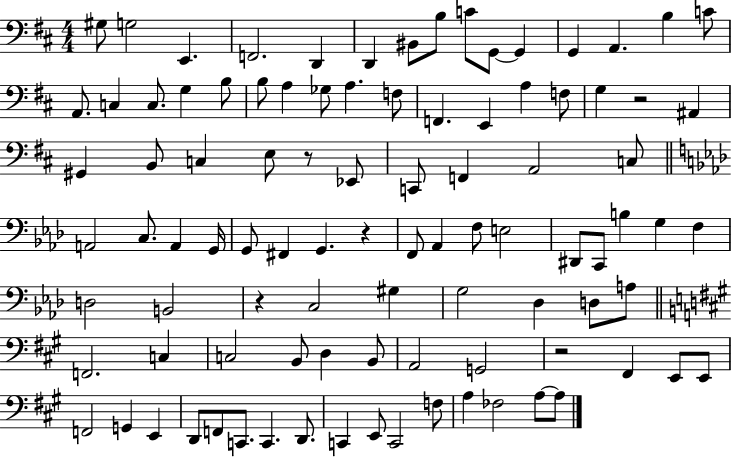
G#3/e G3/h E2/q. F2/h. D2/q D2/q B#2/e B3/e C4/e G2/e G2/q G2/q A2/q. B3/q C4/e A2/e. C3/q C3/e. G3/q B3/e B3/e A3/q Gb3/e A3/q. F3/e F2/q. E2/q A3/q F3/e G3/q R/h A#2/q G#2/q B2/e C3/q E3/e R/e Eb2/e C2/e F2/q A2/h C3/e A2/h C3/e. A2/q G2/s G2/e F#2/q G2/q. R/q F2/e Ab2/q F3/e E3/h D#2/e C2/e B3/q G3/q F3/q D3/h B2/h R/q C3/h G#3/q G3/h Db3/q D3/e A3/e F2/h. C3/q C3/h B2/e D3/q B2/e A2/h G2/h R/h F#2/q E2/e E2/e F2/h G2/q E2/q D2/e F2/e C2/e. C2/q. D2/e. C2/q E2/e C2/h F3/e A3/q Fb3/h A3/e A3/e